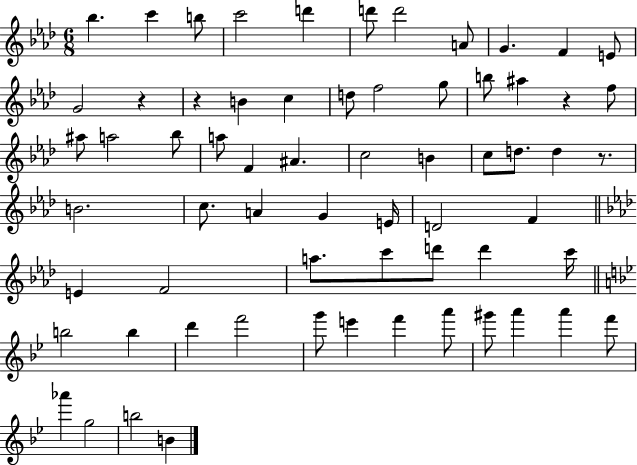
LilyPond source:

{
  \clef treble
  \numericTimeSignature
  \time 6/8
  \key aes \major
  bes''4. c'''4 b''8 | c'''2 d'''4 | d'''8 d'''2 a'8 | g'4. f'4 e'8 | \break g'2 r4 | r4 b'4 c''4 | d''8 f''2 g''8 | b''8 ais''4 r4 f''8 | \break ais''8 a''2 bes''8 | a''8 f'4 ais'4. | c''2 b'4 | c''8 d''8. d''4 r8. | \break b'2. | c''8. a'4 g'4 e'16 | d'2 f'4 | \bar "||" \break \key f \minor e'4 f'2 | a''8. c'''8 d'''8 d'''4 c'''16 | \bar "||" \break \key bes \major b''2 b''4 | d'''4 f'''2 | g'''8 e'''4 f'''4 a'''8 | gis'''8 a'''4 a'''4 f'''8 | \break aes'''4 g''2 | b''2 b'4 | \bar "|."
}